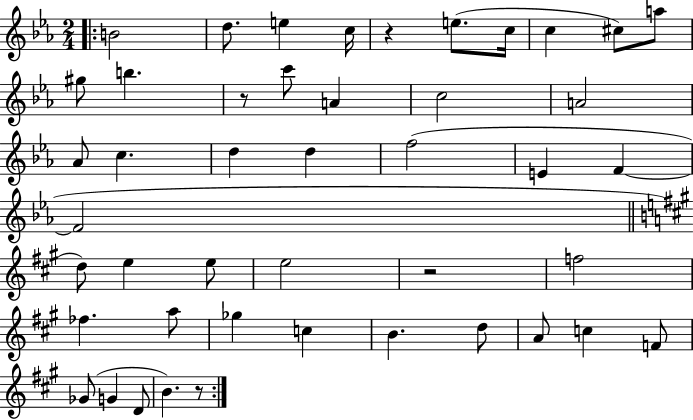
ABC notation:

X:1
T:
M:2/4
L:1/8
K:Eb
|: =B4 | d3/2 =e2 c/2 | z2 (=e3/2 c/2 | c2 ^c) =a |
^g =b3 | z c' =A2 | c4 | =A4 |
A c3 | d2 d2 | (f4 | =E2 F2- |
F4 ||
K:A
d) e2 e | e4 | z4 | =f4 |
_f3 a | _g2 =c2 | B3 d | A =c2 =F |
(_G =G2 D | B3) z :|